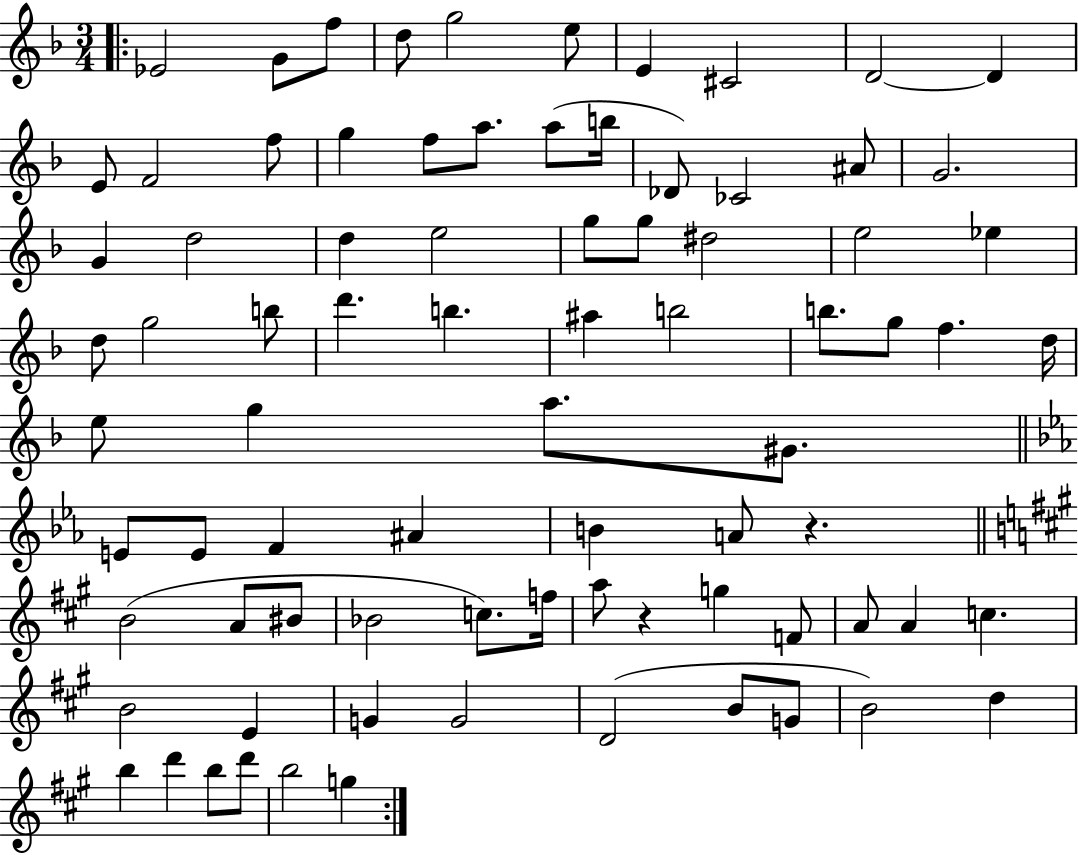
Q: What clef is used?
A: treble